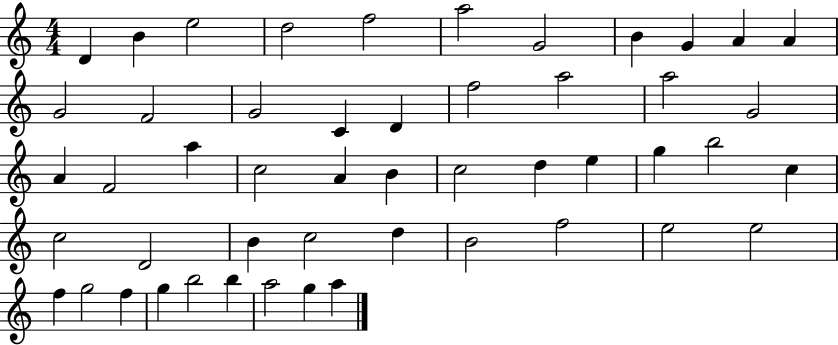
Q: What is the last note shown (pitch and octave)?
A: A5